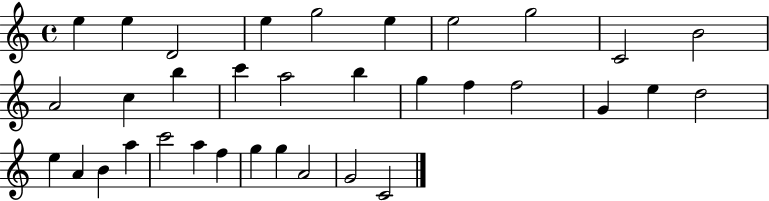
X:1
T:
M:C
L:1/8
K:C
e2 e2 D4 | e2 g4 e2 | e4 g4 | C4 B4 |
A4 c2 b2 | c'2 a4 b2 | g2 f2 f4 | G2 e2 d4 |
e2 A2 B2 a2 | c'4 a2 f2 | g2 g2 A4 | G4 C4 |]